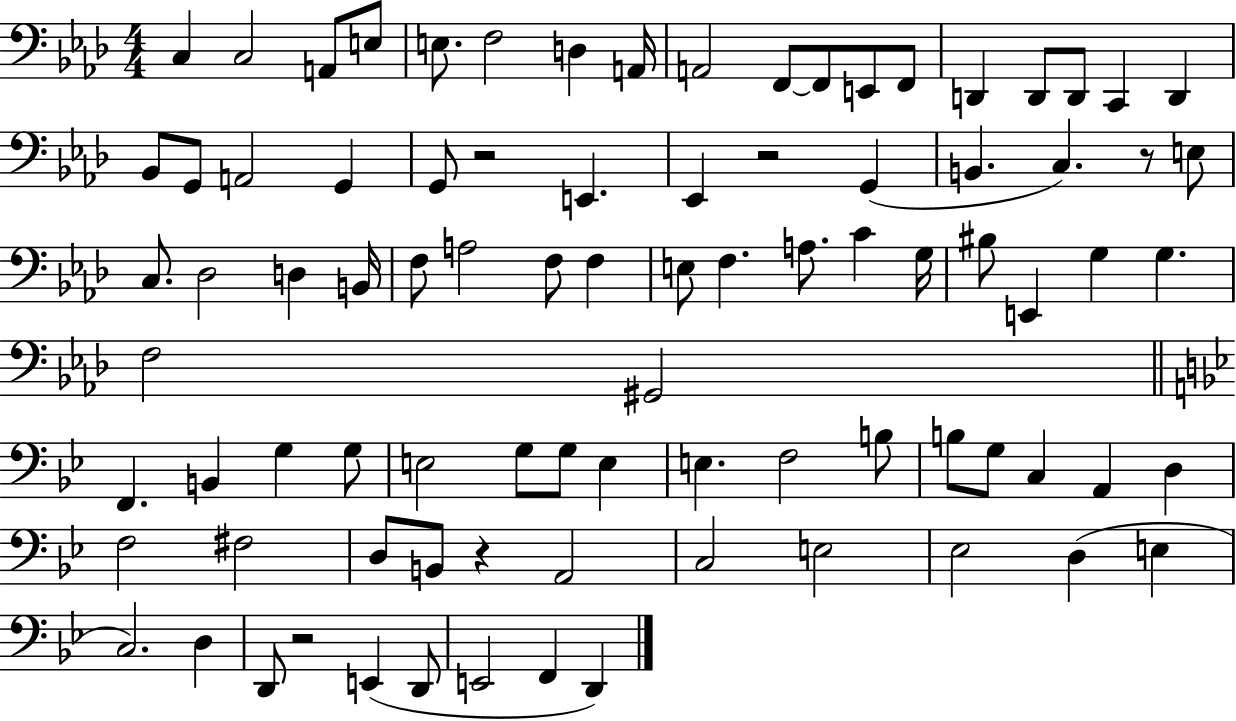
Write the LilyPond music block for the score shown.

{
  \clef bass
  \numericTimeSignature
  \time 4/4
  \key aes \major
  c4 c2 a,8 e8 | e8. f2 d4 a,16 | a,2 f,8~ f,8 e,8 f,8 | d,4 d,8 d,8 c,4 d,4 | \break bes,8 g,8 a,2 g,4 | g,8 r2 e,4. | ees,4 r2 g,4( | b,4. c4.) r8 e8 | \break c8. des2 d4 b,16 | f8 a2 f8 f4 | e8 f4. a8. c'4 g16 | bis8 e,4 g4 g4. | \break f2 gis,2 | \bar "||" \break \key bes \major f,4. b,4 g4 g8 | e2 g8 g8 e4 | e4. f2 b8 | b8 g8 c4 a,4 d4 | \break f2 fis2 | d8 b,8 r4 a,2 | c2 e2 | ees2 d4( e4 | \break c2.) d4 | d,8 r2 e,4( d,8 | e,2 f,4 d,4) | \bar "|."
}